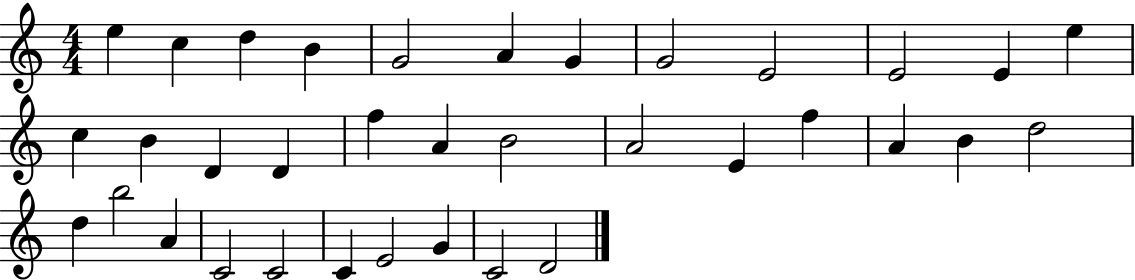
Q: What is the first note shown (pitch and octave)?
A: E5